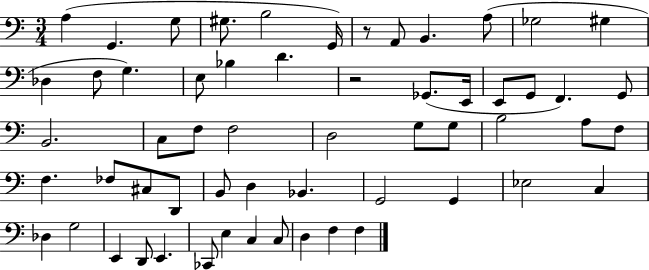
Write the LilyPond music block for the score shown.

{
  \clef bass
  \numericTimeSignature
  \time 3/4
  \key c \major
  a4( g,4. g8 | gis8. b2 g,16) | r8 a,8 b,4. a8( | ges2 gis4 | \break des4 f8 g4.) | e8 bes4 d'4. | r2 ges,8.( e,16 | e,8 g,8 f,4.) g,8 | \break b,2. | c8 f8 f2 | d2 g8 g8 | b2 a8 f8 | \break f4. fes8 cis8 d,8 | b,8 d4 bes,4. | g,2 g,4 | ees2 c4 | \break des4 g2 | e,4 d,8 e,4. | ces,8 e4 c4 c8 | d4 f4 f4 | \break \bar "|."
}